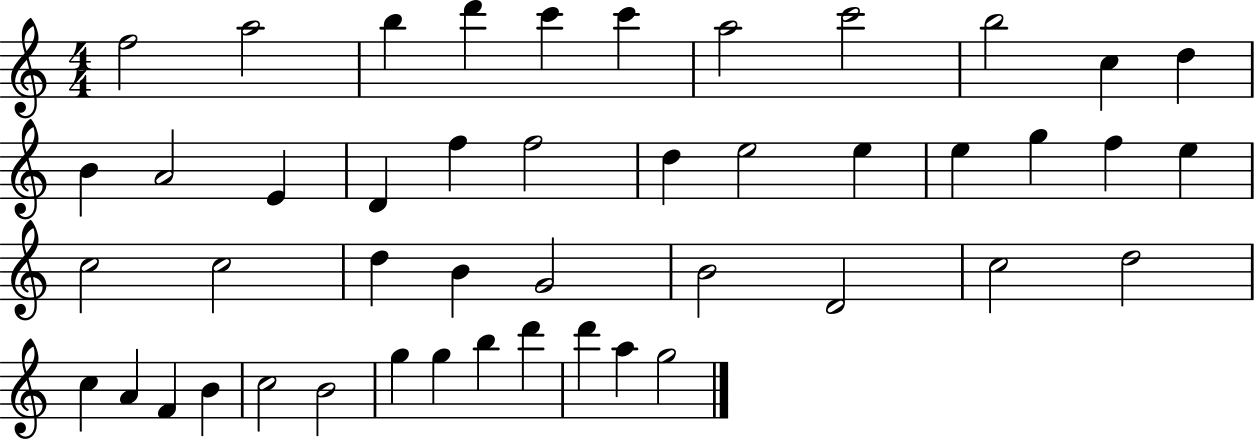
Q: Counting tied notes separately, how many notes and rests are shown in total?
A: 46